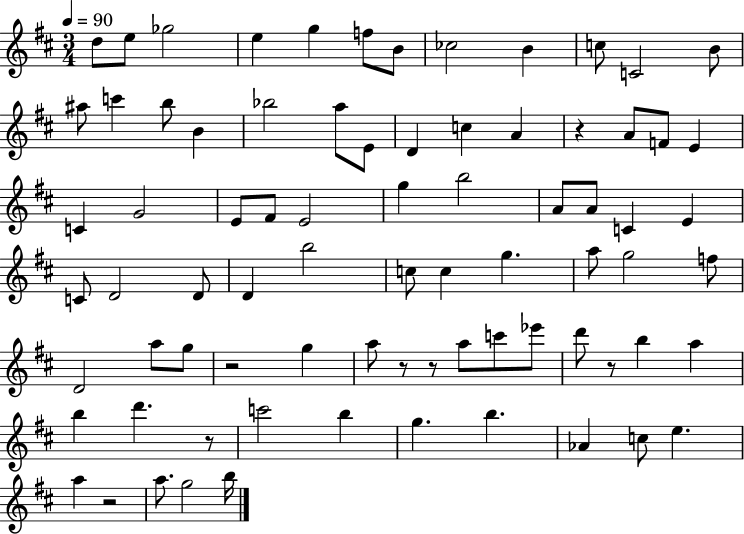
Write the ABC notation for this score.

X:1
T:
M:3/4
L:1/8
Q:1/4=90
K:D
d e _g4 | e2 g2 =f B | _c4 B2 | =c =C4 B |
^a =c'2 b B2 | _b4 a E | D2 =c2 A2 | z2 A =F E2 |
=C2 G4 | E F E4 | g2 b4 | A A =C2 E2 |
=C D4 D | D2 b4 | =c =c2 g3 | a g4 =f |
D4 a g | z4 g2 | a z z a =c' _e' | d' z b2 a2 |
b2 d'3 z | =c'4 b2 | g3 b3 | _A2 =c e3 |
a2 z4 | a3/2 g4 b/2 |]